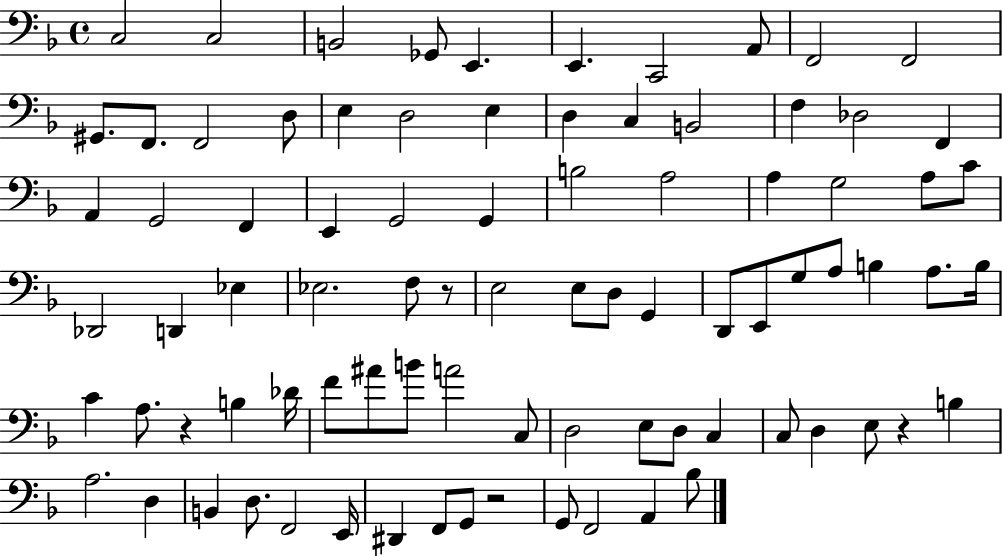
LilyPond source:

{
  \clef bass
  \time 4/4
  \defaultTimeSignature
  \key f \major
  c2 c2 | b,2 ges,8 e,4. | e,4. c,2 a,8 | f,2 f,2 | \break gis,8. f,8. f,2 d8 | e4 d2 e4 | d4 c4 b,2 | f4 des2 f,4 | \break a,4 g,2 f,4 | e,4 g,2 g,4 | b2 a2 | a4 g2 a8 c'8 | \break des,2 d,4 ees4 | ees2. f8 r8 | e2 e8 d8 g,4 | d,8 e,8 g8 a8 b4 a8. b16 | \break c'4 a8. r4 b4 des'16 | f'8 ais'8 b'8 a'2 c8 | d2 e8 d8 c4 | c8 d4 e8 r4 b4 | \break a2. d4 | b,4 d8. f,2 e,16 | dis,4 f,8 g,8 r2 | g,8 f,2 a,4 bes8 | \break \bar "|."
}